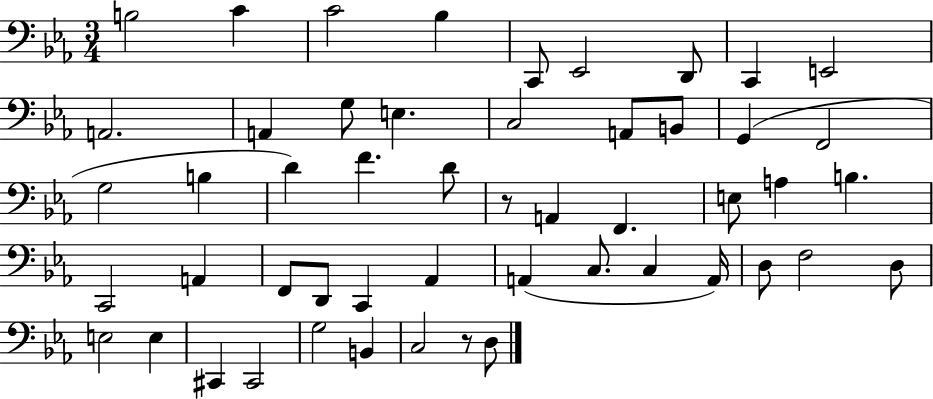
B3/h C4/q C4/h Bb3/q C2/e Eb2/h D2/e C2/q E2/h A2/h. A2/q G3/e E3/q. C3/h A2/e B2/e G2/q F2/h G3/h B3/q D4/q F4/q. D4/e R/e A2/q F2/q. E3/e A3/q B3/q. C2/h A2/q F2/e D2/e C2/q Ab2/q A2/q C3/e. C3/q A2/s D3/e F3/h D3/e E3/h E3/q C#2/q C#2/h G3/h B2/q C3/h R/e D3/e